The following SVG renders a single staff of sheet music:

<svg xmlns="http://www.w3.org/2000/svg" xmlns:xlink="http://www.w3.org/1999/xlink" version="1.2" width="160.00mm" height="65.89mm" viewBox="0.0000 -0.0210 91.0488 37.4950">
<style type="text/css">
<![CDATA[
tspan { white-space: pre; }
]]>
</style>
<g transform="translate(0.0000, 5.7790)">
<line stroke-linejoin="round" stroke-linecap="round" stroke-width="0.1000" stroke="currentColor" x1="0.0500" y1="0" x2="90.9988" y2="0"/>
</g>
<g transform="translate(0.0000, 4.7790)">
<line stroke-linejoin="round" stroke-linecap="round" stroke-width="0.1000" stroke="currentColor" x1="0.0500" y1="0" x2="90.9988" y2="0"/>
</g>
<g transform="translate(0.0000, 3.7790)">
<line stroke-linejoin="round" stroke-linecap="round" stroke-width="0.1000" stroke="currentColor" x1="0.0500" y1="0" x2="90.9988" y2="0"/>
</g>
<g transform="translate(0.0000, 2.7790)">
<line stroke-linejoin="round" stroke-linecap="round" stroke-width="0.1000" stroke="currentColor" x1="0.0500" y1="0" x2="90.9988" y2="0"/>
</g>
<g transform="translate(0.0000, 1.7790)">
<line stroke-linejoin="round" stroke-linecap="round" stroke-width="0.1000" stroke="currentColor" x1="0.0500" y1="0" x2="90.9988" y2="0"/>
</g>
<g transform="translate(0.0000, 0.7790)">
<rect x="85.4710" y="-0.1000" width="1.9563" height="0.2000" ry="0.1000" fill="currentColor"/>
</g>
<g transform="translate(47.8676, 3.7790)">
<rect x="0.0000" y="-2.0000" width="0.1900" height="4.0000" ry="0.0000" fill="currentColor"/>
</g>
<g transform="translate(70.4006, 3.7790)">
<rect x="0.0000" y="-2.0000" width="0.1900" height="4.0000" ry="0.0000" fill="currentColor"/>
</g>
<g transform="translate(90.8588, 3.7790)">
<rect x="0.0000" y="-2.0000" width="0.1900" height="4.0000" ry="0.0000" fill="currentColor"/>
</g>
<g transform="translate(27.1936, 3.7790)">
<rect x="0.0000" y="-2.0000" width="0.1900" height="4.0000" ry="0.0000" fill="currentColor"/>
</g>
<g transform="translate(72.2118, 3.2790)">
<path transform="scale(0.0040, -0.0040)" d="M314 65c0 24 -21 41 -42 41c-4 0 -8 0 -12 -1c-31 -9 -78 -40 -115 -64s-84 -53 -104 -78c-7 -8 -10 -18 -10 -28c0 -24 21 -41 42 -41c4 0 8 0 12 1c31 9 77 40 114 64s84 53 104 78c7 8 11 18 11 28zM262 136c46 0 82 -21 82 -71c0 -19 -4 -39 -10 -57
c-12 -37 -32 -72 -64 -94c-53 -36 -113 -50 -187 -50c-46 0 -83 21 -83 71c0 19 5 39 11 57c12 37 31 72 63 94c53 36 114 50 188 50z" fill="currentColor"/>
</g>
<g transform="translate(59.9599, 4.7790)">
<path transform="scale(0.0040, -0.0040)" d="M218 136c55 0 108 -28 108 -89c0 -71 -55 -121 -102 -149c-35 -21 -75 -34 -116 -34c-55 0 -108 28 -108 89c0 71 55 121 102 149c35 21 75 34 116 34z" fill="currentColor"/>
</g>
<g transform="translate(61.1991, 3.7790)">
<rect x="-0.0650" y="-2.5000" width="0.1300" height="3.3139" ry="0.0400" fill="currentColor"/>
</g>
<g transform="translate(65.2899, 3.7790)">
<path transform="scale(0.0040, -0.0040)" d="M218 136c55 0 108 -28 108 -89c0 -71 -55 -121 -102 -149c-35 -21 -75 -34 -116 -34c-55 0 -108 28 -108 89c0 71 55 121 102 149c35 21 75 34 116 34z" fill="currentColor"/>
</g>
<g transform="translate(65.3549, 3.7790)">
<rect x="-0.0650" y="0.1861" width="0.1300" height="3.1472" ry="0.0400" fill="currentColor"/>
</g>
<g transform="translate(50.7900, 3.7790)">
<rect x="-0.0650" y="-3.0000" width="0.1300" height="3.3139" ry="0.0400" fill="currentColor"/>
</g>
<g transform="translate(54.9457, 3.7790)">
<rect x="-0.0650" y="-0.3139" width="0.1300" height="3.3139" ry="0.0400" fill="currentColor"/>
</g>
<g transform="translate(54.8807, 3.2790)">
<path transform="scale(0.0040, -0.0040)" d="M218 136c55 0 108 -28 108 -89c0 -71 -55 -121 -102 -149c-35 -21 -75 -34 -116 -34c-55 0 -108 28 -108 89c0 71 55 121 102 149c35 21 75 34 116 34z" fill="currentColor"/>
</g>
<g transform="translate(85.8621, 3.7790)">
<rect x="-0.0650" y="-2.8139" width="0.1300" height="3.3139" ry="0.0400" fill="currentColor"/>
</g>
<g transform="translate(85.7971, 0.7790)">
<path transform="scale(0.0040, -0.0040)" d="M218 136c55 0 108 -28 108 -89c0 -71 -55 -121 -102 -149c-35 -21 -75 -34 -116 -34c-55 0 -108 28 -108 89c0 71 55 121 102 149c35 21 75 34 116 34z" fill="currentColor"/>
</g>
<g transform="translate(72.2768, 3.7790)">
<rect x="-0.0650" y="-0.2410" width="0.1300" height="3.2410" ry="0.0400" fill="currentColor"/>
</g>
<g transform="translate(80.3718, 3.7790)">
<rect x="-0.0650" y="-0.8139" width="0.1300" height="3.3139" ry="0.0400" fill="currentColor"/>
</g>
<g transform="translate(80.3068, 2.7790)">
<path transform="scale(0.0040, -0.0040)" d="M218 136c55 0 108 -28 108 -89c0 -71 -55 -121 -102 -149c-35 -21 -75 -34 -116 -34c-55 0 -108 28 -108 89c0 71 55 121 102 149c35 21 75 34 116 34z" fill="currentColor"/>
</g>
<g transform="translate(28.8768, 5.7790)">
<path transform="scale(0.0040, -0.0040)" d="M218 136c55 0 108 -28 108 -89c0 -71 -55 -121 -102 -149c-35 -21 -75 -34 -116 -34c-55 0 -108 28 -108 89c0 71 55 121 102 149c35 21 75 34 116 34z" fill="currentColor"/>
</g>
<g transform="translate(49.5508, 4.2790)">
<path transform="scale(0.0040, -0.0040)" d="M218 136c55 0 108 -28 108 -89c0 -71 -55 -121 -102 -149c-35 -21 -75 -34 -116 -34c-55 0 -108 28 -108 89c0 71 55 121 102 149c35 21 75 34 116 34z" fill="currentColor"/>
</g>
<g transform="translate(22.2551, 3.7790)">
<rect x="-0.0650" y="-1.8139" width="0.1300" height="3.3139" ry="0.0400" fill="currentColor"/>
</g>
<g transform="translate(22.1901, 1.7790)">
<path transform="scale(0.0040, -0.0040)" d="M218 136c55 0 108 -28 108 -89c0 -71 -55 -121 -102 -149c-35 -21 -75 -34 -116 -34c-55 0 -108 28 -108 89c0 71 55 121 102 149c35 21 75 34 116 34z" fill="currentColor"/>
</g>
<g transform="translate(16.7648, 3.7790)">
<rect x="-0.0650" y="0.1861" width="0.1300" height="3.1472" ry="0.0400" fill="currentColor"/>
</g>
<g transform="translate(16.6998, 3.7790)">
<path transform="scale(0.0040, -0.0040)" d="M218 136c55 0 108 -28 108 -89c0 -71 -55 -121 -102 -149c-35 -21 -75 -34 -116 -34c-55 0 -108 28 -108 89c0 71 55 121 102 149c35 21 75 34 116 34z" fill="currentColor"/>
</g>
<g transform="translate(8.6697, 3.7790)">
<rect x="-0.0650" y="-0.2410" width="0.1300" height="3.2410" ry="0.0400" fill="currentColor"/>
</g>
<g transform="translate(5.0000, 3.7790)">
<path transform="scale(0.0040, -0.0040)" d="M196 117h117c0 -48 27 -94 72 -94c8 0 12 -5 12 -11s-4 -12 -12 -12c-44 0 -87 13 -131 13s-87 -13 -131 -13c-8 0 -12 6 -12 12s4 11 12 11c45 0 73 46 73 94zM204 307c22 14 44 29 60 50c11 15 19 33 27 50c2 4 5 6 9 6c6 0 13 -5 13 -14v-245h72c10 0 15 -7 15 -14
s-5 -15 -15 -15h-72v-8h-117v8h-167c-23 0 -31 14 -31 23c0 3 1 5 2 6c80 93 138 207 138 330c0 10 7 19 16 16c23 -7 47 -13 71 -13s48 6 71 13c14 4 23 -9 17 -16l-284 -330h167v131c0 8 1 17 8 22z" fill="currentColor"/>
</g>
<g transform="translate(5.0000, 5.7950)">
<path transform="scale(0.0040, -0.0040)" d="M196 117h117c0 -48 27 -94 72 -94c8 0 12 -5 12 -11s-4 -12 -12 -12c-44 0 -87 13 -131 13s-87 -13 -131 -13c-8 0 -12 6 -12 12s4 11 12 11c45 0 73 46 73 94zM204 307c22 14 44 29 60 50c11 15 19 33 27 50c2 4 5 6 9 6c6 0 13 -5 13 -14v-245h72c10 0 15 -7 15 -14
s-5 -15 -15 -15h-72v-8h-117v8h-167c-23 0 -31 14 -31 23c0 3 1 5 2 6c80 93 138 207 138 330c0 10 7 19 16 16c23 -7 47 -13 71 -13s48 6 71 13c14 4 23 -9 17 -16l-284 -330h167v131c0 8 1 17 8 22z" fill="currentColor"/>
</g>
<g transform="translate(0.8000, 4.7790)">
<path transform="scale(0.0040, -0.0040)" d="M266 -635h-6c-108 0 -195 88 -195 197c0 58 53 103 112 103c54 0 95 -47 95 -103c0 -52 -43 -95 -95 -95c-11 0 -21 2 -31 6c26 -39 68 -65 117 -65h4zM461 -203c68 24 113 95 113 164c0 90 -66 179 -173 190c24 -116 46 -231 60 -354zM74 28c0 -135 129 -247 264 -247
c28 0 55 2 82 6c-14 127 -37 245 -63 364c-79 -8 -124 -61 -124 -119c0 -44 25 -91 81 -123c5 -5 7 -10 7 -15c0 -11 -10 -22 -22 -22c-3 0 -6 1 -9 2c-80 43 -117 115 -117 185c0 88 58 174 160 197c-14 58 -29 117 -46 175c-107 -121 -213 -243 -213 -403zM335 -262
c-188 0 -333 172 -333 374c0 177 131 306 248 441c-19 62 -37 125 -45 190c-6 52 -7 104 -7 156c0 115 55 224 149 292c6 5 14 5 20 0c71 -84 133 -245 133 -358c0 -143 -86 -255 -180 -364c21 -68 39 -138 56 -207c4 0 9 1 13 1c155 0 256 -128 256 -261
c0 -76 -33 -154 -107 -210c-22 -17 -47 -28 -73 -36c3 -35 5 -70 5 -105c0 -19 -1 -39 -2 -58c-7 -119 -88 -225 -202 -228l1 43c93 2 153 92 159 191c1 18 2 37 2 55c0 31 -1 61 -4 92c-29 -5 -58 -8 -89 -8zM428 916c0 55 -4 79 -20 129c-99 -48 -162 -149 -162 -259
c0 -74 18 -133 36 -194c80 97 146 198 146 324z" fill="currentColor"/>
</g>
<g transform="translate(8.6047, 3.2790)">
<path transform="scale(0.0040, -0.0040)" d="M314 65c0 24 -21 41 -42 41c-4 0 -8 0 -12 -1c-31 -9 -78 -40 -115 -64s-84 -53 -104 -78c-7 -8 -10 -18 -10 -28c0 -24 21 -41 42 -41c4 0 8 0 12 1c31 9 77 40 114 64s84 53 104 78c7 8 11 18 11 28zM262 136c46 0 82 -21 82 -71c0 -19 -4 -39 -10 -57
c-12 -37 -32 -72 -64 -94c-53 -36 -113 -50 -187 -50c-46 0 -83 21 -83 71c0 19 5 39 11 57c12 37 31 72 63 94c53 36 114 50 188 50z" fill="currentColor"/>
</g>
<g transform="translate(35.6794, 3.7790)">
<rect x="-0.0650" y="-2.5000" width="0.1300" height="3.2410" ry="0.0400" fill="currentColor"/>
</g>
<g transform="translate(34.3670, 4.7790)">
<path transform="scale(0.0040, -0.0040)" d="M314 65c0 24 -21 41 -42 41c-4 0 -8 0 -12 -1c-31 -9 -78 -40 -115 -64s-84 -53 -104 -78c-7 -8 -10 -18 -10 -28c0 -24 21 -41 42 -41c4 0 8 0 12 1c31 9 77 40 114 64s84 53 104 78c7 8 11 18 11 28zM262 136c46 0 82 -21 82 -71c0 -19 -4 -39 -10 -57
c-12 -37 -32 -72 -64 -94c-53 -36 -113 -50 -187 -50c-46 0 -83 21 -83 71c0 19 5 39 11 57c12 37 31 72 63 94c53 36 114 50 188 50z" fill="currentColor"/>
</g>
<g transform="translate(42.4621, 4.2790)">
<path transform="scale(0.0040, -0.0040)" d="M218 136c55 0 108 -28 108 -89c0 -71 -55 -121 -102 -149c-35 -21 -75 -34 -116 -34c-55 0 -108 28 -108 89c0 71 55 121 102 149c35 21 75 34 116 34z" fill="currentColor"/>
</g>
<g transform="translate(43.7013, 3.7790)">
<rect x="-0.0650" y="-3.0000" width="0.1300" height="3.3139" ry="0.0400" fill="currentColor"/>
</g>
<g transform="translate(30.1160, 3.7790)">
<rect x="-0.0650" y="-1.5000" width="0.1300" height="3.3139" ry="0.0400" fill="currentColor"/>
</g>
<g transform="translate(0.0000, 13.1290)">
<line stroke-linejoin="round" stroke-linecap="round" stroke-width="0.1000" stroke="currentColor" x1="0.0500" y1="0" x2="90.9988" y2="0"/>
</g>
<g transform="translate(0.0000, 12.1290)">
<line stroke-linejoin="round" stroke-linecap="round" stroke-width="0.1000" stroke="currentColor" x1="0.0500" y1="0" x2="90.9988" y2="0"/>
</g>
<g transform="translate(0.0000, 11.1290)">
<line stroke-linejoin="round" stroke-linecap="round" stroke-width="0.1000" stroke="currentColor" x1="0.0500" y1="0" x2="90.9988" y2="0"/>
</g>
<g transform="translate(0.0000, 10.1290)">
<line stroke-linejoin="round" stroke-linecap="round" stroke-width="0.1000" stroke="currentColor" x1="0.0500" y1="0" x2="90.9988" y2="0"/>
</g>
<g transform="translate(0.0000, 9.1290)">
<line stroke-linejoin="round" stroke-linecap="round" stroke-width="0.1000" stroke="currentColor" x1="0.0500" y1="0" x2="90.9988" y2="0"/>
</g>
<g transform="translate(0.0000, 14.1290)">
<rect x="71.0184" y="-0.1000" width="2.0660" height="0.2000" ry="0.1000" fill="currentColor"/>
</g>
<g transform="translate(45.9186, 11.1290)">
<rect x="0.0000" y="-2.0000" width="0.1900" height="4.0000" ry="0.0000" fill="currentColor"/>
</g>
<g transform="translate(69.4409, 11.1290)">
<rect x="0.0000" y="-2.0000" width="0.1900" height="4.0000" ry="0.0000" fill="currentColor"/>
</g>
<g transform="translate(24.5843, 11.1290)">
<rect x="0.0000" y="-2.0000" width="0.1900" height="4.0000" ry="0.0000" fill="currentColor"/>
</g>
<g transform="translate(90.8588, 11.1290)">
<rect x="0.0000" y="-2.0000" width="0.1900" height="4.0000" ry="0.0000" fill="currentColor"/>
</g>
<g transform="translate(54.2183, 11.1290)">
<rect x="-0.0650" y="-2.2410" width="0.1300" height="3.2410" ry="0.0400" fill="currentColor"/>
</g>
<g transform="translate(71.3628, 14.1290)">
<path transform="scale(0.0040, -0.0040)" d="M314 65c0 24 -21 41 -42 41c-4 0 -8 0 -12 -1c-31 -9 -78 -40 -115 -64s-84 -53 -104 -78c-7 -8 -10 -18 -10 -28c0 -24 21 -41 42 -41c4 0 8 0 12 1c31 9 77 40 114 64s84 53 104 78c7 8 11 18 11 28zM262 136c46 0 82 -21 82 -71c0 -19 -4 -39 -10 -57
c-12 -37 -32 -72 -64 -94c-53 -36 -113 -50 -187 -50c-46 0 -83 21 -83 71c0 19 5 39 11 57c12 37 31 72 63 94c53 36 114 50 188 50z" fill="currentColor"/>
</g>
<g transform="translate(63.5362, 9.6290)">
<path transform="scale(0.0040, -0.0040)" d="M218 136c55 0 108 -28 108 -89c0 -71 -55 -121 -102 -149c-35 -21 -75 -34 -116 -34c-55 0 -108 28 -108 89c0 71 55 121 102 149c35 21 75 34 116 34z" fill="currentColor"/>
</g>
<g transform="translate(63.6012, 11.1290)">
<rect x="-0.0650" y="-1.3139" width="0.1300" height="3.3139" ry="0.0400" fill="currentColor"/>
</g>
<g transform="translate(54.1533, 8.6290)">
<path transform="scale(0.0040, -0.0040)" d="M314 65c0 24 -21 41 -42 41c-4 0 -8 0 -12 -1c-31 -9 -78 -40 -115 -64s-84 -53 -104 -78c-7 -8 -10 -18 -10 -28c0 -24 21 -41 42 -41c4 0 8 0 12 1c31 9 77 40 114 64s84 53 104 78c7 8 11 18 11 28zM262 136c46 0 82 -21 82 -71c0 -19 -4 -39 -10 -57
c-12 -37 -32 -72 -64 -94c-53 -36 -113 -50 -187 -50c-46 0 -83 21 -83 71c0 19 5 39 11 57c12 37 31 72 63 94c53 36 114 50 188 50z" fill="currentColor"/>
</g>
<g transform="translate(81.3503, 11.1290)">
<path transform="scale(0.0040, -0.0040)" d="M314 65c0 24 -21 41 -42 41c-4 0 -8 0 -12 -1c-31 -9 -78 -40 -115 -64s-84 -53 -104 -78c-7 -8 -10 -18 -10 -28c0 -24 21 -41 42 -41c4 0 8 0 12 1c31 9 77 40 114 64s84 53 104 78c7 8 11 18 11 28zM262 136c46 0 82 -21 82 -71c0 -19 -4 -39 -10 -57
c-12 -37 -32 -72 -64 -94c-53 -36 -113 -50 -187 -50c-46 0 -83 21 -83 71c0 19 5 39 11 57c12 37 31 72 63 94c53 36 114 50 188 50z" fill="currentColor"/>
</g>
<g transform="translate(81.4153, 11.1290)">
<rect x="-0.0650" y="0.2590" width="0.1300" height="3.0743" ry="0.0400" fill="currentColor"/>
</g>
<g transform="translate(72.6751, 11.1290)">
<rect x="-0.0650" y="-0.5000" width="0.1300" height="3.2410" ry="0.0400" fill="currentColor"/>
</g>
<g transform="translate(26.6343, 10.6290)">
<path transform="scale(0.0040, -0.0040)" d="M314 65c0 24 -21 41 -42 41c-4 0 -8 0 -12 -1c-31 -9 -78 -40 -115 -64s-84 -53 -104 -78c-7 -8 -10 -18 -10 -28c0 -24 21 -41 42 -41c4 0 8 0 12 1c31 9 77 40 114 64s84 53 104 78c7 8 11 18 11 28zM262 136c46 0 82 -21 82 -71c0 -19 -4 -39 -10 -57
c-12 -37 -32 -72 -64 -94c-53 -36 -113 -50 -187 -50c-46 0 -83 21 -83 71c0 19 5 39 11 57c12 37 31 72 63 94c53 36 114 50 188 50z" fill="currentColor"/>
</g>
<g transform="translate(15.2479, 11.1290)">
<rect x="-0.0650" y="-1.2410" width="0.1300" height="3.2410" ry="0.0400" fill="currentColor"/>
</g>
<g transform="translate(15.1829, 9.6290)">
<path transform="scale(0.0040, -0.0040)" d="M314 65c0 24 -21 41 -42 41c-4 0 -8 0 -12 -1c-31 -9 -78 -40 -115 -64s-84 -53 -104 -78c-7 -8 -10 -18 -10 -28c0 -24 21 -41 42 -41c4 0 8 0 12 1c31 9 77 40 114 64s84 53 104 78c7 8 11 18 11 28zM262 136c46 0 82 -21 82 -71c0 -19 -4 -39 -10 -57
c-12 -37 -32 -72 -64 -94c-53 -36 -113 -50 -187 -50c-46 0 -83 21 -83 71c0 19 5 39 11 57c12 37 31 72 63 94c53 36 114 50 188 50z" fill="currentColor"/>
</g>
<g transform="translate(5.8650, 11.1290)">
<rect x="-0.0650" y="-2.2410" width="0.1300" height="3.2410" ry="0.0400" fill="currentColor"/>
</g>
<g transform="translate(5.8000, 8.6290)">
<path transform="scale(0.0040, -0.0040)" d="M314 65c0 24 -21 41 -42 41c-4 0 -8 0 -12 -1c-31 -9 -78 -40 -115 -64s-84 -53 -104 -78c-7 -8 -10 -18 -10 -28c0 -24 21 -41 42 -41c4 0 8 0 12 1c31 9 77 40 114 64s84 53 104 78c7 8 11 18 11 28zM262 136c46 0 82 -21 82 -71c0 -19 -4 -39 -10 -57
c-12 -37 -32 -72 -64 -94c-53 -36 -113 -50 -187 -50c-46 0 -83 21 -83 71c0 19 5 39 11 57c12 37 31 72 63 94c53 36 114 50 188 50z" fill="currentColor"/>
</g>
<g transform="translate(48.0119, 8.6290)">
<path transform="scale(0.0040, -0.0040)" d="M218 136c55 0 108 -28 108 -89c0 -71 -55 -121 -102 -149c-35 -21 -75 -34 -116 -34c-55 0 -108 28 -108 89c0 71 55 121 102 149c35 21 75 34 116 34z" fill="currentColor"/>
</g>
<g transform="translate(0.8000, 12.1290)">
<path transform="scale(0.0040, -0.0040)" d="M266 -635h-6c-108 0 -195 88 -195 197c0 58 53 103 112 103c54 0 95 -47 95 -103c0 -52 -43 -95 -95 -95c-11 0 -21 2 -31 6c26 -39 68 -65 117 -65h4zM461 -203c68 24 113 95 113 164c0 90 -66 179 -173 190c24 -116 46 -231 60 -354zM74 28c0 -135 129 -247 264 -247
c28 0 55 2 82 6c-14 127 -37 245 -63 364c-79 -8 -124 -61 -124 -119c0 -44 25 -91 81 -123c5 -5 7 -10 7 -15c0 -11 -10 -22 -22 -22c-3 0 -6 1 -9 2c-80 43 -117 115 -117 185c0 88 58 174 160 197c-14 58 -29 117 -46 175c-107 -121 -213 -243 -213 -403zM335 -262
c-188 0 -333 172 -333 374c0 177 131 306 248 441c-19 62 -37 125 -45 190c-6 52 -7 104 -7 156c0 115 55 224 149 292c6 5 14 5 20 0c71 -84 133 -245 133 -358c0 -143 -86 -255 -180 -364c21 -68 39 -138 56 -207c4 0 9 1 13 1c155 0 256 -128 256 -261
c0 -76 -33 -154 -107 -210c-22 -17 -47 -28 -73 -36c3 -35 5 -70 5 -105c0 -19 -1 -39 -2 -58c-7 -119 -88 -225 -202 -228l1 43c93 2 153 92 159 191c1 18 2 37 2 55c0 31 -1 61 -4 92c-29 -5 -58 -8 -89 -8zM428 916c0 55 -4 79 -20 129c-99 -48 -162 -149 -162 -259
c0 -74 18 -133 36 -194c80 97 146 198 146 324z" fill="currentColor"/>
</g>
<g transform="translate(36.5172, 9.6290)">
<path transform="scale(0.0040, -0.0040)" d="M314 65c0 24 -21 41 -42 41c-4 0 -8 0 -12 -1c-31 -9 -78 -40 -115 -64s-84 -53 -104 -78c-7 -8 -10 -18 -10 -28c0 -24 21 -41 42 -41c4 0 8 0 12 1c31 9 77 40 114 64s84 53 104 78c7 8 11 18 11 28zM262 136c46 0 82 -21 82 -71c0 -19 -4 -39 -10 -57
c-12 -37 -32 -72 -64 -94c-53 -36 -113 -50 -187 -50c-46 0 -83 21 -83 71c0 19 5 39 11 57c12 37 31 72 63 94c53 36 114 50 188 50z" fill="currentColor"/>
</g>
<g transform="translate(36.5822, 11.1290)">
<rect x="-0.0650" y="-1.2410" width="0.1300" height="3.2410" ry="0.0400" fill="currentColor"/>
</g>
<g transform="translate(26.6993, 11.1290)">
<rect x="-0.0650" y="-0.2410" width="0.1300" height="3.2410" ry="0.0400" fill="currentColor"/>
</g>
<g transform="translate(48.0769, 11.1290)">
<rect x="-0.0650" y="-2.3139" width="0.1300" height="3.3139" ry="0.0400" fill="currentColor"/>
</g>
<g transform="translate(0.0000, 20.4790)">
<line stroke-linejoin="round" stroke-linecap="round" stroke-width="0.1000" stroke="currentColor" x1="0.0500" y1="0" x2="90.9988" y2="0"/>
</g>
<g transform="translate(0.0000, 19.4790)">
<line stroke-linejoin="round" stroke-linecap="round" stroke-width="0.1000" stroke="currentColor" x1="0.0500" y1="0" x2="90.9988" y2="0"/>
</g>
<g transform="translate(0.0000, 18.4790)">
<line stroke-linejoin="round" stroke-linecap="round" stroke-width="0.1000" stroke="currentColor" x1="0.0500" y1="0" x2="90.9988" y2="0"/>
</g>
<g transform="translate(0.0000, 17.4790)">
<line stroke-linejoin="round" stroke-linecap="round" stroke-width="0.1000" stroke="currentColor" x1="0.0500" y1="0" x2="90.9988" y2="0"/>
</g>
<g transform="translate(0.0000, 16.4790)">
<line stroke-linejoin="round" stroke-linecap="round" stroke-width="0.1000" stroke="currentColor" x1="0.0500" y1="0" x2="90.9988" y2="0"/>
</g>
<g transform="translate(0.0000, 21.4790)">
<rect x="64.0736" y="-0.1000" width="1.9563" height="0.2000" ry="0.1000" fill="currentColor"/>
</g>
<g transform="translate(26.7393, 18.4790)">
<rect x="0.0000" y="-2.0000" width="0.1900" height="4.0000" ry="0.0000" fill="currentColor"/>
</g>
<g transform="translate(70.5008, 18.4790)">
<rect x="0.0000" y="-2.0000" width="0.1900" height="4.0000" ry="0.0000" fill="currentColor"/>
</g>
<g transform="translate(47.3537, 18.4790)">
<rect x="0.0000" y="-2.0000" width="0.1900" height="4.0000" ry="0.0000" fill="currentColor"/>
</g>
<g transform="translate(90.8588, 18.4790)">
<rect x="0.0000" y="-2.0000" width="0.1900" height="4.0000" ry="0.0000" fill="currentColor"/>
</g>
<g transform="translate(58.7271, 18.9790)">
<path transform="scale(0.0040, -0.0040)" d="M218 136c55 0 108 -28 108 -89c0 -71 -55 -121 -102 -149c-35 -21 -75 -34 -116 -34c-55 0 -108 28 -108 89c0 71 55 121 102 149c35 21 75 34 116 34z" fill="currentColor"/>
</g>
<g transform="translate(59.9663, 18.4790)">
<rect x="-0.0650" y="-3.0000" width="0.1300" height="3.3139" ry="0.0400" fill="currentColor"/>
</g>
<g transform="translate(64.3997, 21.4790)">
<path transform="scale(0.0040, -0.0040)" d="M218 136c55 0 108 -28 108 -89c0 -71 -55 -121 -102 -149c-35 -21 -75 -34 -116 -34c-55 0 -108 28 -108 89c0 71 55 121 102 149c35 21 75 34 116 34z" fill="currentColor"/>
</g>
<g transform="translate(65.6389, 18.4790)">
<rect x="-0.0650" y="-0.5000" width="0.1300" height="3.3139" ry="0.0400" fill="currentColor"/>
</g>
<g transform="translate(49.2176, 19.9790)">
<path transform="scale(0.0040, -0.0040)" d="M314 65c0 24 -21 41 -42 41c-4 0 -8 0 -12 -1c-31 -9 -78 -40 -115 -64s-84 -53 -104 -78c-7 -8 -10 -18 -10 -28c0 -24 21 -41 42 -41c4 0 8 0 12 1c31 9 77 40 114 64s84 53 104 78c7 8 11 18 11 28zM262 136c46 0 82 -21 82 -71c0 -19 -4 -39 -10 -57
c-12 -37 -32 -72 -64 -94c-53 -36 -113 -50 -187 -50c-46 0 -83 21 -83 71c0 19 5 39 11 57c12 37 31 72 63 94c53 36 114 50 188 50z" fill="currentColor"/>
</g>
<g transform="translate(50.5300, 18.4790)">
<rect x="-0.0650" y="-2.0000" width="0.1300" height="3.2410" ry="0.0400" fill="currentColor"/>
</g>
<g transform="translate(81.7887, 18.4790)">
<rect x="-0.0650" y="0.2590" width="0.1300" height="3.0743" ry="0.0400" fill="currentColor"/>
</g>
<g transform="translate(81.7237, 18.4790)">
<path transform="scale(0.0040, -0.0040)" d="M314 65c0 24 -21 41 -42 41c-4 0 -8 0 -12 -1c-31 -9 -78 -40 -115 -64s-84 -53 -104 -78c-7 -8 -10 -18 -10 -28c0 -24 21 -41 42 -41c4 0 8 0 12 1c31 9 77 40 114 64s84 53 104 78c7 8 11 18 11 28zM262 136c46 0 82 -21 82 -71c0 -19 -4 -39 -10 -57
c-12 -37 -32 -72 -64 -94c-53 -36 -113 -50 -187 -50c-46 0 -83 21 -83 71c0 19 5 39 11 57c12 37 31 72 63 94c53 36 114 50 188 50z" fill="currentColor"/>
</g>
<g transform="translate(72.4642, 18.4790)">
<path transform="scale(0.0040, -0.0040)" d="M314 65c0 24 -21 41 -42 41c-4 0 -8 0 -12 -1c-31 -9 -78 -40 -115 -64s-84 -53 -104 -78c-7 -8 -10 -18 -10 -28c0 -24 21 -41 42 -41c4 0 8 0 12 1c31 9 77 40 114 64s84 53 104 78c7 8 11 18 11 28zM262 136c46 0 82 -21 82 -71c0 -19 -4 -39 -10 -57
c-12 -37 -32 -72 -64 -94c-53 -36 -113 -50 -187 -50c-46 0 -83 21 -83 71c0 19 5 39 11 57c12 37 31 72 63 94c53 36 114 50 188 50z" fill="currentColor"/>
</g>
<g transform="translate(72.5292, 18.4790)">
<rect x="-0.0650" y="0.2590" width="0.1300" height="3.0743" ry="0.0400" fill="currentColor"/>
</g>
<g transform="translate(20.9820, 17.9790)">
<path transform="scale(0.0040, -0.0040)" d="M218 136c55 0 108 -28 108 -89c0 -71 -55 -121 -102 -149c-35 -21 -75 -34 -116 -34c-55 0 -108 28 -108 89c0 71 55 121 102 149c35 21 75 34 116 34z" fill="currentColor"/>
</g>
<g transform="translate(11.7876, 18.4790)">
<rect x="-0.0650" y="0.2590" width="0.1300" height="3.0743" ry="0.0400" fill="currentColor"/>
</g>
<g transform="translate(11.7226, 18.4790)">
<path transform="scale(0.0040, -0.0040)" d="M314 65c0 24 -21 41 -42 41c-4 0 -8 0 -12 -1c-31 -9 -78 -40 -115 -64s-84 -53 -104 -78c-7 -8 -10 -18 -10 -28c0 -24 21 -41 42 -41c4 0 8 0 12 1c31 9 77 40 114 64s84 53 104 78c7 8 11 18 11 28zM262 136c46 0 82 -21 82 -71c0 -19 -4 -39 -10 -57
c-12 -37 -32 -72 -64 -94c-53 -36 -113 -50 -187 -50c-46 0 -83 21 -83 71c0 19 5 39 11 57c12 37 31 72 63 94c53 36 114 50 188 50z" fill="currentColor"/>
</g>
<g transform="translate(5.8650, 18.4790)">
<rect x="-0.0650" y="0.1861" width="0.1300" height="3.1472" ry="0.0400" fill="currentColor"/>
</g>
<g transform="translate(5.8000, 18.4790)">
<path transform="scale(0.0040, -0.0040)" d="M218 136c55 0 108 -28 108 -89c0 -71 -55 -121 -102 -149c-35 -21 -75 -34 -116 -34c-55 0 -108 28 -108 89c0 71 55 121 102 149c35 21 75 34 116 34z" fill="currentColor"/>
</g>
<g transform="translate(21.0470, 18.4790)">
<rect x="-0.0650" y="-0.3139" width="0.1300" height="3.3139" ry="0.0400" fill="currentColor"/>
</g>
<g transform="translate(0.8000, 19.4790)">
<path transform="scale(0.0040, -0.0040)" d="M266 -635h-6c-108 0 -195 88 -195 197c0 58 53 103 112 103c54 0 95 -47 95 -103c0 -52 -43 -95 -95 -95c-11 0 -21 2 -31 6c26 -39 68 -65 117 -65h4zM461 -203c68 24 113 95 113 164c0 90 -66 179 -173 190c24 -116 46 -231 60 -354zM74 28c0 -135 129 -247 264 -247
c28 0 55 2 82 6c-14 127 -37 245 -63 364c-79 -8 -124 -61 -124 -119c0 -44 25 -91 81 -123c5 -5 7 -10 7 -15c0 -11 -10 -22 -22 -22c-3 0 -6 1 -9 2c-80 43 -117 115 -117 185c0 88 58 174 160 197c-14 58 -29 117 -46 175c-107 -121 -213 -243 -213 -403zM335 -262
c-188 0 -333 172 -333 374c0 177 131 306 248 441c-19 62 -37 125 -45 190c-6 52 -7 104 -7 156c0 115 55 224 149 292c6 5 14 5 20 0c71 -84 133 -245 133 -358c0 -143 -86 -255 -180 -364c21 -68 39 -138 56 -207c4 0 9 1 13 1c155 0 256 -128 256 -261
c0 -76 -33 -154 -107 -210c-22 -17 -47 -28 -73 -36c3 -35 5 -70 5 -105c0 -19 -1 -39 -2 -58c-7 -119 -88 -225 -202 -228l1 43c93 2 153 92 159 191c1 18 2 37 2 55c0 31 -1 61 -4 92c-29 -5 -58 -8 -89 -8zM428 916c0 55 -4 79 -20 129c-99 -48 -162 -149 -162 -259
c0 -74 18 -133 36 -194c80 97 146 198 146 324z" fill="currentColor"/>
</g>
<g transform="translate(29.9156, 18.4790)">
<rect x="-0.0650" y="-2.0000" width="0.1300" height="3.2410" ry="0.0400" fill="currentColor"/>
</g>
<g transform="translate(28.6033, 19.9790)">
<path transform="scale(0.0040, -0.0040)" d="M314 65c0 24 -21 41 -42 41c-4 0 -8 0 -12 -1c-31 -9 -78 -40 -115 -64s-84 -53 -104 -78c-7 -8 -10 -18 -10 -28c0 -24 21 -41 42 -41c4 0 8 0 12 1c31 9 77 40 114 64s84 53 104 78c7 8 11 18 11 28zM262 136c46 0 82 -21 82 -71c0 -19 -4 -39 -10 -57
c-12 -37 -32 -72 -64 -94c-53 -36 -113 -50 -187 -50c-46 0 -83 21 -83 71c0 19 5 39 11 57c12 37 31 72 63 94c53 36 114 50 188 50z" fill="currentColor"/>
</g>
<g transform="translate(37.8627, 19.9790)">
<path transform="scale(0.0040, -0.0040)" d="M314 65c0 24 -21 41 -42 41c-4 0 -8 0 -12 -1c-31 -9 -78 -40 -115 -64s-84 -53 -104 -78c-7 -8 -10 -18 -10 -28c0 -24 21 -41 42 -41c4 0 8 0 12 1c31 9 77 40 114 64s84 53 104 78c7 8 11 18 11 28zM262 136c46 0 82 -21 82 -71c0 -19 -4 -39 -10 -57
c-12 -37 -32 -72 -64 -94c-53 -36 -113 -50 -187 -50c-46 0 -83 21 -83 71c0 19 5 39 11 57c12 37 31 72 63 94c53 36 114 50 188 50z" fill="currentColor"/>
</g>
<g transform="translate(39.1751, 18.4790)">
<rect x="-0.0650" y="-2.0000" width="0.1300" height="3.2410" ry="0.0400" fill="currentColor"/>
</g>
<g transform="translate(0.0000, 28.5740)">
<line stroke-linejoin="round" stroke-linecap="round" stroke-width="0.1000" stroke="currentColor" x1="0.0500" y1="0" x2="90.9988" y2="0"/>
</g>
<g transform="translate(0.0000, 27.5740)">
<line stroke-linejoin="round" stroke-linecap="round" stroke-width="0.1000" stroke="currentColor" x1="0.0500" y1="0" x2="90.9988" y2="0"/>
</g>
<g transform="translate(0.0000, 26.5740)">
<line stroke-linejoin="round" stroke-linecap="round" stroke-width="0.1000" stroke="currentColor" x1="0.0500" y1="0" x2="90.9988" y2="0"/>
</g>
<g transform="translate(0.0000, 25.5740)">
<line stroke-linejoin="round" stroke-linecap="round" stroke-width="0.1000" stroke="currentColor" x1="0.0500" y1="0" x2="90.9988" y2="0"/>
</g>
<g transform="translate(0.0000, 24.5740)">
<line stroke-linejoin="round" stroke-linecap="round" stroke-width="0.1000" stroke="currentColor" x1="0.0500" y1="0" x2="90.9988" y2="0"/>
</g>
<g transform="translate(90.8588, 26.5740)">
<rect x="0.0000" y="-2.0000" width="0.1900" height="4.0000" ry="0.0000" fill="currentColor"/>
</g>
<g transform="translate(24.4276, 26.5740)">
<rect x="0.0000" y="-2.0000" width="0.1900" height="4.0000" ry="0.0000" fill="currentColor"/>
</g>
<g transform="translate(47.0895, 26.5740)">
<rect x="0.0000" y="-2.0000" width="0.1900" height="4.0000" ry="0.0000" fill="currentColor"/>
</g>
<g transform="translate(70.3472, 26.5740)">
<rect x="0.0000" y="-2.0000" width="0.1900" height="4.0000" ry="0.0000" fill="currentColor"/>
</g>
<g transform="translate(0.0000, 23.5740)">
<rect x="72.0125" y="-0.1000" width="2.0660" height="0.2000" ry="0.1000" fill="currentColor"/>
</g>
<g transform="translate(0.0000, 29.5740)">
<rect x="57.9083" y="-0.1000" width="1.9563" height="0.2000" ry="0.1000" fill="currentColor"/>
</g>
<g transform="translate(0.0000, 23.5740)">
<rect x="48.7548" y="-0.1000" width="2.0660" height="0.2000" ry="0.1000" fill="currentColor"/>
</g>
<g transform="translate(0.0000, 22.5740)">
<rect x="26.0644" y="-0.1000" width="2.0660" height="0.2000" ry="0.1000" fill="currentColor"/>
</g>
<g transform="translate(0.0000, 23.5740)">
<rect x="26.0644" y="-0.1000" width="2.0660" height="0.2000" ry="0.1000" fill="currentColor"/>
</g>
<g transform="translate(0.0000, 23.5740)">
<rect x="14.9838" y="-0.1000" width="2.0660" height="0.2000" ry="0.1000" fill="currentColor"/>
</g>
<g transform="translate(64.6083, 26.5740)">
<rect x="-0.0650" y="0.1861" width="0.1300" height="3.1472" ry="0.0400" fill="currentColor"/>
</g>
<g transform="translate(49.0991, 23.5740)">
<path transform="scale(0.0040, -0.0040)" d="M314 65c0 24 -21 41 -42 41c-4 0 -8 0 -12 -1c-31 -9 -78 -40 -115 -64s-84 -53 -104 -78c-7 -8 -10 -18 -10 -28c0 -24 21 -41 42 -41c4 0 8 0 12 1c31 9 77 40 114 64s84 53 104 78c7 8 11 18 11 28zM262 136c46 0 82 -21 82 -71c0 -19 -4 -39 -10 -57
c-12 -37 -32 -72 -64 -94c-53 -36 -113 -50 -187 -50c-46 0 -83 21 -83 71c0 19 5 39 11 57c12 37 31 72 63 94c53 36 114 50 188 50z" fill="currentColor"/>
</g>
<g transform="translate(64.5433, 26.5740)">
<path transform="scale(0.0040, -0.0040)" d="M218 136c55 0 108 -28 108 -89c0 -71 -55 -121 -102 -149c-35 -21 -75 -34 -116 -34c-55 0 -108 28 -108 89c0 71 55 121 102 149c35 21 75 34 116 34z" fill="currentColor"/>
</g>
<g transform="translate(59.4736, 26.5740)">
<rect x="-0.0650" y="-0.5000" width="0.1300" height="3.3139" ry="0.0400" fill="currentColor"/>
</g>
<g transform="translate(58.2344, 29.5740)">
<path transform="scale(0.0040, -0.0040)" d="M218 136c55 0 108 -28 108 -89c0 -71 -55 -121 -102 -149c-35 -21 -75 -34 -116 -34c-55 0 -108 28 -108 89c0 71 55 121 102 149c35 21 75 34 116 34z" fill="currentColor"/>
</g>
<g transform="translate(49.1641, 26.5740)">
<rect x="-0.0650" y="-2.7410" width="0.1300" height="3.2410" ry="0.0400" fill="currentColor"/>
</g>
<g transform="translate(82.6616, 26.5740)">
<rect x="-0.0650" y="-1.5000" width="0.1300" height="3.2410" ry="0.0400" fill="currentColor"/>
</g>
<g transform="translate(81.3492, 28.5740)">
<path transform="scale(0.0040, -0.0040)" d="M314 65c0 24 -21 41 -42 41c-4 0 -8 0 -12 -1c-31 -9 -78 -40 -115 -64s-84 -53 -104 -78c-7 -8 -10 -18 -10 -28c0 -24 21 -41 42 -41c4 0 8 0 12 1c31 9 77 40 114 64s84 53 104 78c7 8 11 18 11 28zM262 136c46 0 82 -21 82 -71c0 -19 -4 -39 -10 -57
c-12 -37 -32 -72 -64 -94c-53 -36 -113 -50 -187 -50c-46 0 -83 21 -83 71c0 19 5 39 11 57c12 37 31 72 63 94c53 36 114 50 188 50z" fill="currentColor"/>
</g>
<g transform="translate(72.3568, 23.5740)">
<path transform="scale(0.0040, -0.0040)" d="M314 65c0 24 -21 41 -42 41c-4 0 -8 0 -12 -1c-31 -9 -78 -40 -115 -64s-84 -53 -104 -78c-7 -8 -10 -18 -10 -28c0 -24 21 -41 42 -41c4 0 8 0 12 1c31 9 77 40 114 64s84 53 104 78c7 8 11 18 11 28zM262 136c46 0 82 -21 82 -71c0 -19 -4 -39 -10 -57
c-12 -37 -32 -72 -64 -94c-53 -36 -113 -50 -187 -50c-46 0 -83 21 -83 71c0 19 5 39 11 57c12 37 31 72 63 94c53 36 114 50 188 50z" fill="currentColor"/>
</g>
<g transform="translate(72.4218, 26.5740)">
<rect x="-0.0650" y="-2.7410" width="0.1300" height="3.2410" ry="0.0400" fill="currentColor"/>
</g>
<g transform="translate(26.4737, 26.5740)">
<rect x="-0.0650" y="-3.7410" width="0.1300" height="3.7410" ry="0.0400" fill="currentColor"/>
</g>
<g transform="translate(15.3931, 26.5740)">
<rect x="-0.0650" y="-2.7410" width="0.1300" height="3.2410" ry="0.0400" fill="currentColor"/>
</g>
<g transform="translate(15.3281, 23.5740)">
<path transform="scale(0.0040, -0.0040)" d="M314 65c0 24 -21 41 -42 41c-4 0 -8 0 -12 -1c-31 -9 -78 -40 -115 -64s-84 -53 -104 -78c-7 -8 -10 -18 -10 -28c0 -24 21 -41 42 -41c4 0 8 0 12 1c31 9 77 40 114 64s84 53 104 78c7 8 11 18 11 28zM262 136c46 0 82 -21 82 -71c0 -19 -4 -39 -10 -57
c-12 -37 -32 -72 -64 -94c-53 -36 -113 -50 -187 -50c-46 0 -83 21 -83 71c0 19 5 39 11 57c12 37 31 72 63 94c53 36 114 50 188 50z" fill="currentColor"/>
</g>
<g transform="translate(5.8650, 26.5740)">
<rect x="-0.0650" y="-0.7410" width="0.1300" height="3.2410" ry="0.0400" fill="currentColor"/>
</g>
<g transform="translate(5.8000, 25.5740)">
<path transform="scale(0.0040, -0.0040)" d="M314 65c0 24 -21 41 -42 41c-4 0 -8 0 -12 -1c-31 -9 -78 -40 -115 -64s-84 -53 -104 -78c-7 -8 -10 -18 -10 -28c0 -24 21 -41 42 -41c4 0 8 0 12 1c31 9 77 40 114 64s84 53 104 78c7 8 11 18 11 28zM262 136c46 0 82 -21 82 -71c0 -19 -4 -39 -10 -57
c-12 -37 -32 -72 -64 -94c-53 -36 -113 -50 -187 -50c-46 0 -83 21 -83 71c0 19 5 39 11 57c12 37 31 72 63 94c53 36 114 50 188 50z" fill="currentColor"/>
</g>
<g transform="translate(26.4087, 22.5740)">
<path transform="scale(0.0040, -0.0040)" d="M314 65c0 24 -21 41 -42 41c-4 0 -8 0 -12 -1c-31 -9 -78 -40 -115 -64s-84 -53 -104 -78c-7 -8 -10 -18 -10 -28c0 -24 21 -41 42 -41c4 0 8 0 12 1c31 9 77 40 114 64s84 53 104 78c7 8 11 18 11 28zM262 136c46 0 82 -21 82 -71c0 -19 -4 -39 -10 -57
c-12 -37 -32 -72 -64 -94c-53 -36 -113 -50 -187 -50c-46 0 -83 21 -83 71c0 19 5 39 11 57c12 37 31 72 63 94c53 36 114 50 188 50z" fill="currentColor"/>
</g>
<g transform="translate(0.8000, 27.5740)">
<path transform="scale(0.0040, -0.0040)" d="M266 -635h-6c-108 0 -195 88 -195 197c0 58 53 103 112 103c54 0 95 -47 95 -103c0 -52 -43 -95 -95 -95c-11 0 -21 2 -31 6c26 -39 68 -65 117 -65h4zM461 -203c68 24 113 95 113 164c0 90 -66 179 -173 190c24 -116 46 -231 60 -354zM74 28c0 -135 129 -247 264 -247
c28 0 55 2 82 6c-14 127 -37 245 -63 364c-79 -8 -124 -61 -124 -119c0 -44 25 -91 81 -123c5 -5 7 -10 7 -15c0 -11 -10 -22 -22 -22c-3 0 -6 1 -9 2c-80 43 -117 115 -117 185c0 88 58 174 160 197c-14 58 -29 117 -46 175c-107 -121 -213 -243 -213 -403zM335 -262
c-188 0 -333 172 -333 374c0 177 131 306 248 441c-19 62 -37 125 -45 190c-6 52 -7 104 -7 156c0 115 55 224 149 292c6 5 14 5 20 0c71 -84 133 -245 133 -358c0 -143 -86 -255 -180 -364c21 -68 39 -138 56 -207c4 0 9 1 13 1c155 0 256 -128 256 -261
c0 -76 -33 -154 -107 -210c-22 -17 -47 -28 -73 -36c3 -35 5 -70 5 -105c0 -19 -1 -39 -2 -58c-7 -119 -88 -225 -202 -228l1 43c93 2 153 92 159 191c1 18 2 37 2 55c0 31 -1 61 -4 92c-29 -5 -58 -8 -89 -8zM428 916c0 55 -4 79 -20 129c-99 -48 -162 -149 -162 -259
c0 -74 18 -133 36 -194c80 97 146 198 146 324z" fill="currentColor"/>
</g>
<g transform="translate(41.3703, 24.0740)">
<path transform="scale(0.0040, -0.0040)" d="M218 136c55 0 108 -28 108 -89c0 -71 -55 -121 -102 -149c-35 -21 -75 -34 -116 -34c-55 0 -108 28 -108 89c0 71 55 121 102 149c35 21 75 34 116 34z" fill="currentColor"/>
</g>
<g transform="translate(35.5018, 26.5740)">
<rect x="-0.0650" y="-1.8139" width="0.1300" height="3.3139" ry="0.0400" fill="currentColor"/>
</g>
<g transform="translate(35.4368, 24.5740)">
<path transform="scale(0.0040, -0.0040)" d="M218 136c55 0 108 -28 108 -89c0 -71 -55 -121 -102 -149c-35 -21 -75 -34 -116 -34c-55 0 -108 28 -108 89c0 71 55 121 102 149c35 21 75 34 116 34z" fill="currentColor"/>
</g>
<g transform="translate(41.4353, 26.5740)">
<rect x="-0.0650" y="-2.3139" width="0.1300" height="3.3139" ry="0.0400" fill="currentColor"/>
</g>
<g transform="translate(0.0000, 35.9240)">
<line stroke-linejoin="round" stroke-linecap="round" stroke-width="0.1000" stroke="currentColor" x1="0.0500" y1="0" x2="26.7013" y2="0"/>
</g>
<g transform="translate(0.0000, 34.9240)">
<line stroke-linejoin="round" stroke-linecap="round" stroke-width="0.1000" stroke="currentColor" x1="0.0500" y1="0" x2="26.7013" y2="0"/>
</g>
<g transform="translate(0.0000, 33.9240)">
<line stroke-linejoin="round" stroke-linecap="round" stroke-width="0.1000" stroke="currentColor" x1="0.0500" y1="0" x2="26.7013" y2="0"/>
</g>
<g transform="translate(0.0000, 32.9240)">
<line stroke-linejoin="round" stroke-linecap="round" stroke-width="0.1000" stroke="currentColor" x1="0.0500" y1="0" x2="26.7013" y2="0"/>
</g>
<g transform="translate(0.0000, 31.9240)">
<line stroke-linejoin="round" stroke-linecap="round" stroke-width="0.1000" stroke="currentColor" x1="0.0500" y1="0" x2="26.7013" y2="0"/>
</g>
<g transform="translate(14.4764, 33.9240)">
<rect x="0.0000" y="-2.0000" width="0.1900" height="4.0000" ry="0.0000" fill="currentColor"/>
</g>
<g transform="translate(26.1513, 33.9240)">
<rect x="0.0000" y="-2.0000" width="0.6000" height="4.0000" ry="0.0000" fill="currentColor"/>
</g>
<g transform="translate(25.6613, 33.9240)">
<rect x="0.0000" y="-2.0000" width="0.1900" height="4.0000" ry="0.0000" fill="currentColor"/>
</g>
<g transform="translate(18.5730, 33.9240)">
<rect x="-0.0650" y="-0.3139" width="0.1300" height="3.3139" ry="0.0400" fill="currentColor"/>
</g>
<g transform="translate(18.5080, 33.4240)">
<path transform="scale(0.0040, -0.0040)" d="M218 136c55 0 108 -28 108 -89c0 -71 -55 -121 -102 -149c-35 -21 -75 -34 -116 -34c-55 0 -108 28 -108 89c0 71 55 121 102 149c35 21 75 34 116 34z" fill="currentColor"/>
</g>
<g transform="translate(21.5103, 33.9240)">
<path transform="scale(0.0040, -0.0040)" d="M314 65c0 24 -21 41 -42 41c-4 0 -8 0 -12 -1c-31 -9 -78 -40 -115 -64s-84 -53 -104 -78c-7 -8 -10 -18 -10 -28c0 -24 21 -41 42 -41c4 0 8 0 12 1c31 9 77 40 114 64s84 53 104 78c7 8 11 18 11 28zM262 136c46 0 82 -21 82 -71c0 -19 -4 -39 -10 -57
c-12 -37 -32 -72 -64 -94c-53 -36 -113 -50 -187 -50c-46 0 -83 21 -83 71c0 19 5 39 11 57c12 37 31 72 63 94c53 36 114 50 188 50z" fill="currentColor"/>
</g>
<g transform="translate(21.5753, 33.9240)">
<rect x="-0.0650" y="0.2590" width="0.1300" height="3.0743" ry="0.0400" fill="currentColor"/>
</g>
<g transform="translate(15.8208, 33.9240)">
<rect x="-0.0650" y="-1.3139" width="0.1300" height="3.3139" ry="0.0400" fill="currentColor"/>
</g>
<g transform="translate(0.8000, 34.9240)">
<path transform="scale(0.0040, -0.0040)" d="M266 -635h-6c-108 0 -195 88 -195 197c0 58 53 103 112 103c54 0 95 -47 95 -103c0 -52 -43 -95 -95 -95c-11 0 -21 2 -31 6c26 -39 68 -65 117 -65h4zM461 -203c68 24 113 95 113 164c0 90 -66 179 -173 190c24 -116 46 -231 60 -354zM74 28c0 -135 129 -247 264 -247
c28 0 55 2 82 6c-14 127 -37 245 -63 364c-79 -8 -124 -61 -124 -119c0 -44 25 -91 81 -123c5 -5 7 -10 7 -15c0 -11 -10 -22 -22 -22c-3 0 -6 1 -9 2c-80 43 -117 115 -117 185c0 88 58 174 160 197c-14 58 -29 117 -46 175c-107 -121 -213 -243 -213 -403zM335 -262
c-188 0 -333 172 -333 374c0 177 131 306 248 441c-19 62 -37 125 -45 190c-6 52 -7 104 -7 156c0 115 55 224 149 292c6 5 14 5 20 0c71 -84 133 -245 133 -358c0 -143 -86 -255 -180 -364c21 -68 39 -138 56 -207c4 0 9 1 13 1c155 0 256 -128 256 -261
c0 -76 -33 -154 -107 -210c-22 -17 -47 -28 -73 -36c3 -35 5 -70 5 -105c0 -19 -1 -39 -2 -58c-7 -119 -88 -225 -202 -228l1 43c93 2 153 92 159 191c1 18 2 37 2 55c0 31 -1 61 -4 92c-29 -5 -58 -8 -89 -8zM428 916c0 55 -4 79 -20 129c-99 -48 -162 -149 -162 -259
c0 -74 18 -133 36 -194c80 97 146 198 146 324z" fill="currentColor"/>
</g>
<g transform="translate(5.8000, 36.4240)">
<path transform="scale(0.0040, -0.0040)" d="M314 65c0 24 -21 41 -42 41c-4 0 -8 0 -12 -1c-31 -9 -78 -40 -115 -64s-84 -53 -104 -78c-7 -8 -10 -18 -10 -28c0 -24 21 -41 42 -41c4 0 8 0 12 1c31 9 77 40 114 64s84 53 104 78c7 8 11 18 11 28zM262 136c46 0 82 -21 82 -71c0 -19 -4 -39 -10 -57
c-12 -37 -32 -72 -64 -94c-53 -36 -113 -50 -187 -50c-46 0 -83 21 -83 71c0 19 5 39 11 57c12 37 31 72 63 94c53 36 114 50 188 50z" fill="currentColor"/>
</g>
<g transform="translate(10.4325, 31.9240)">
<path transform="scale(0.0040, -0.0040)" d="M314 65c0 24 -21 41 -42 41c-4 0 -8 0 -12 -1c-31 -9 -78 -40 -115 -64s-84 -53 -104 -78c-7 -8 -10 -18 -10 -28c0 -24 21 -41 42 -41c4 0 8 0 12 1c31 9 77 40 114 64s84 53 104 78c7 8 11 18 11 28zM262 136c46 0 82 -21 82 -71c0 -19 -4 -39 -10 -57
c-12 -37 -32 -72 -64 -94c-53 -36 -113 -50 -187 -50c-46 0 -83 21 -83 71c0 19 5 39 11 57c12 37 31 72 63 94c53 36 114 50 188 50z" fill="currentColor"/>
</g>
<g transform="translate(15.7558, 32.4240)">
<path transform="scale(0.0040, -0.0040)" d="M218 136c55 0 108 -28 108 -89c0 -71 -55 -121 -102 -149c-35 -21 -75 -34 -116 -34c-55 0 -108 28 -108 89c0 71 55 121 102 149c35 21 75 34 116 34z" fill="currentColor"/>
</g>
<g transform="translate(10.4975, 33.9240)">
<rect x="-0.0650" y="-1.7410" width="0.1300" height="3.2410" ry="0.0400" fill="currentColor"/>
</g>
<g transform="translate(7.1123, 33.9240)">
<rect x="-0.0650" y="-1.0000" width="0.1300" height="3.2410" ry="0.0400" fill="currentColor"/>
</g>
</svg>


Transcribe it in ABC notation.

X:1
T:
M:4/4
L:1/8
K:C
c4 B2 f2 | E2 G4 A2 | A2 c2 G2 B2 | c4 d2 a2 |
g4 e4 | c4 e4 | g2 g4 e2 | C4 B4 |
B2 B4 c2 | F4 F4 | F4 A2 C2 | B4 B4 |
d4 a4 | c'4 f2 g2 | a4 C2 B2 | a4 E4 |
D4 f4 | e2 c2 B4 |]